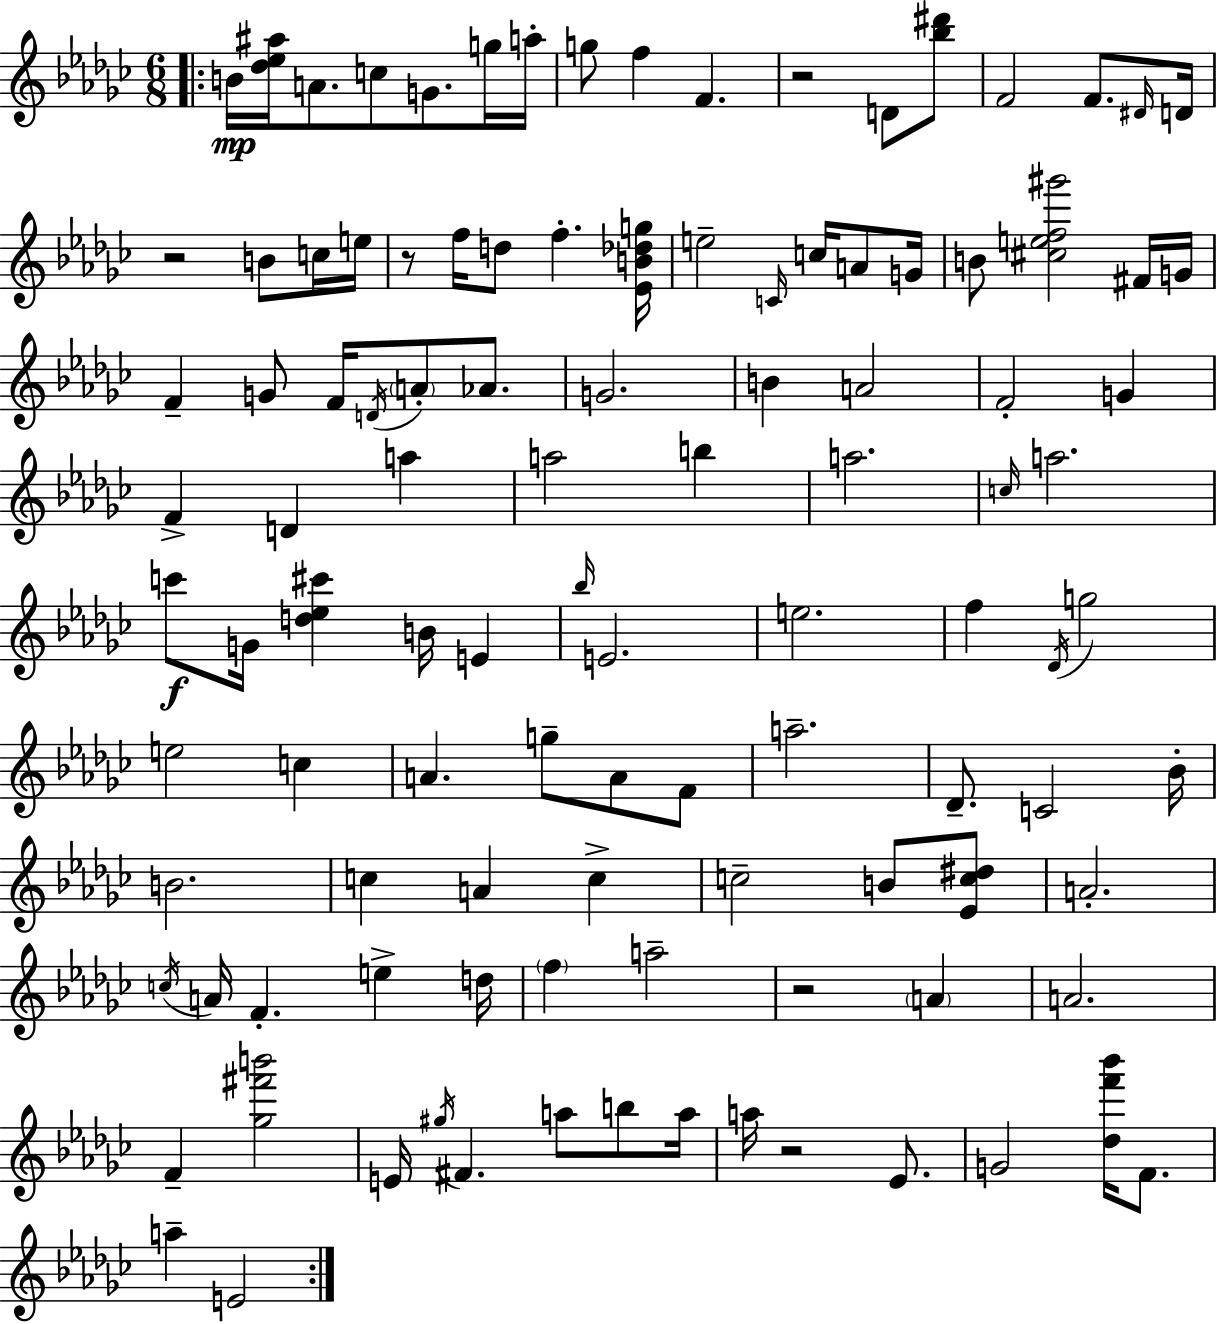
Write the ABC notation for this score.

X:1
T:
M:6/8
L:1/8
K:Ebm
|: !mp!=B/2 [de^a]/2 =A3/2 =c =G3/2 =g/2 .=a/2 | =g f2 F3 | z4 =D [b^d'] | F4 F3/2 {^D/2} =D/2 |
z4 =B =c/2 =e/2 | z f/2 =d .f3 [E=B_d=g]/2 | !tenuto!=e4 {=C/2} =c/2 =A =G/2 | =B [^c=ef^g']4 ^F/2 =G/2 |
!tenuto!F2 =G F/2 {/=D/2} .=A _A3/2 | =G6 | =B2 =A4 | .F4 =G2 |
!accent!F2 =D2 =a2 | =a4 =b2 | =a6 | {=c/2} =a6 |
!f!=c' =G/2 [=de^c']2 =B/2 =E2 | {b/2} =E6 | =e6 | f2 {/D/2} =g4 |
=e4 =c2 | =A3 !tenuto!=g =A F | !tenuto!=a6 | !tenuto!D3/2 =C4 .B/2 |
=B6 | =c2 =A2 !accent!=c2 | !tenuto!=c4 =B [E=c^d] | .=A6 |
{/=c/2} =A/2 .F3 !accent!=e2 =d/2 | f2 !tenuto!=a4 | z4 =A2 | =A6 |
!tenuto!F2 [g^f'=b']4 | =E/2 {/^g/2} ^F3 =a =b =a/2 | =a/2 z4 E3/2 | =G4 [df'b']/2 F3/2 |
!tenuto!=a2 =E4 :|